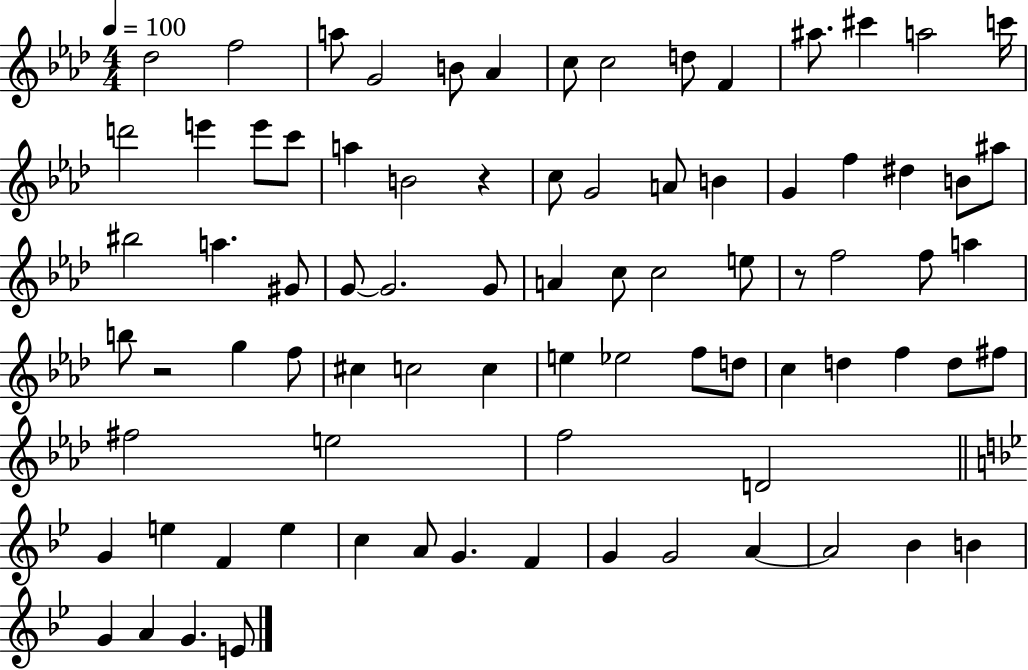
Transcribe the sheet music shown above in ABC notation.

X:1
T:
M:4/4
L:1/8
Q:1/4=100
K:Ab
d4 f4 | =a G4 =B _A2 | c c4 =d F2 | ^a3/2 ^c'2 =a4 =c'/2 |
=d'4 =e'2 =e' c' | =a2 =B4 z2 | c G4 =A =B2 | G2 f2 ^d2 =B ^a |
^b4 =a3 ^G | G- G6 G | =A2 c c4 =e | z f4 f =a2 |
=b z4 g2 f | ^c2 =c4 =c2 | =e2 _e4 f =d | c2 =d2 f2 =d ^f |
^f4 =e4 | f4 =D4 ||
K:Bb
G2 =e2 F2 =e2 | c2 A G3 F2 | G2 G4 A2- | A4 B2 =B2 |
G2 A2 G3 =E |]